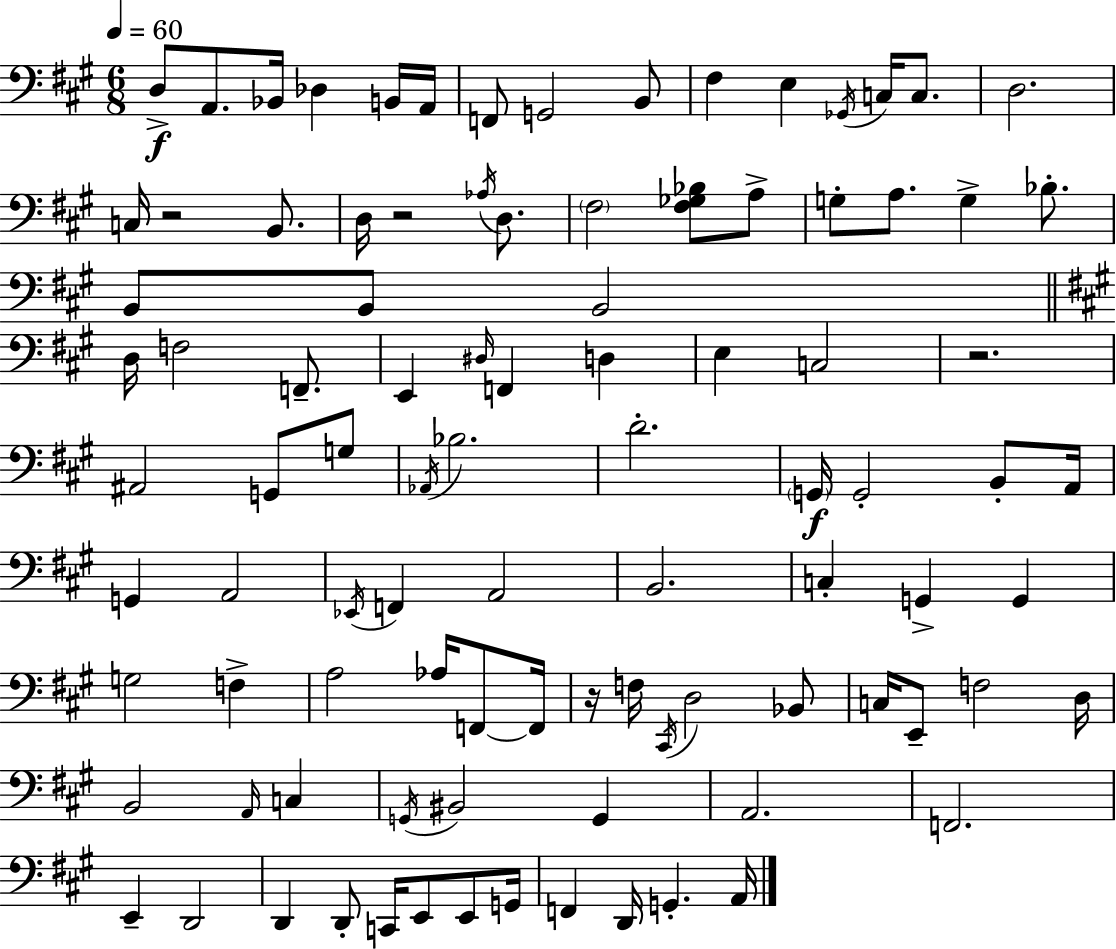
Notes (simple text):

D3/e A2/e. Bb2/s Db3/q B2/s A2/s F2/e G2/h B2/e F#3/q E3/q {Gb2/s} C3/s C3/e. D3/h. C3/s R/h B2/e. D3/s R/h {Ab3/s} D3/e. F#3/h [F#3,Gb3,Bb3]/e A3/e G3/e A3/e. G3/q Bb3/e. B2/e B2/e B2/h D3/s F3/h F2/e. E2/q {D#3/s} F2/q D3/q E3/q C3/h R/h. A#2/h G2/e G3/e {Ab2/s} Bb3/h. D4/h. G2/s G2/h B2/e A2/s G2/q A2/h {Eb2/s} F2/q A2/h B2/h. C3/q G2/q G2/q G3/h F3/q A3/h Ab3/s F2/e F2/s R/s F3/s {C#2/s} D3/h Bb2/e C3/s E2/e F3/h D3/s B2/h {A2/s} C3/q {G2/s} B#2/h G2/q A2/h. F2/h. E2/q D2/h D2/q D2/e C2/s E2/e E2/e G2/s F2/q D2/s G2/q. A2/s